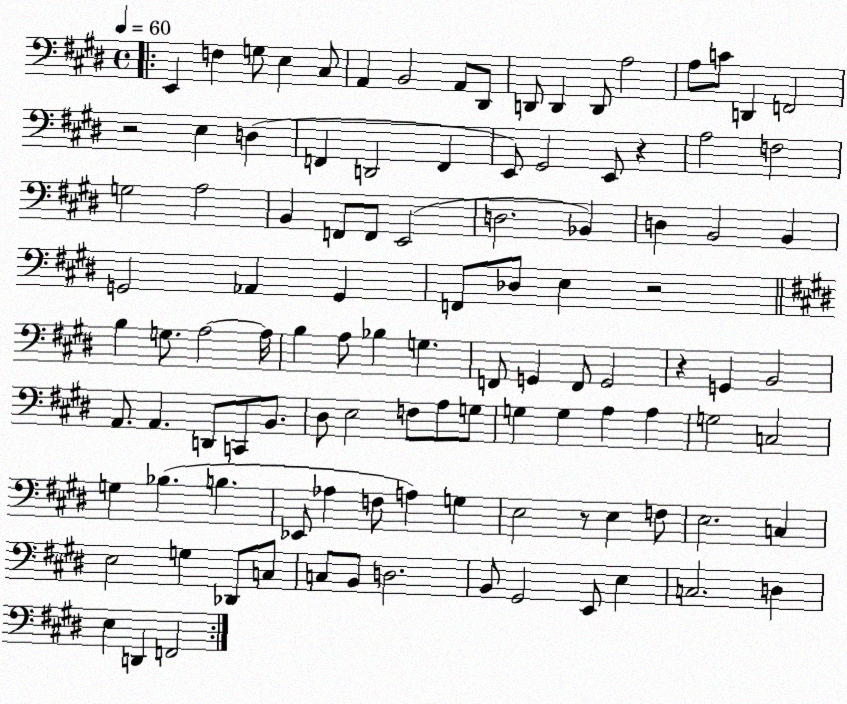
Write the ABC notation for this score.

X:1
T:
M:C
L:1/8
Q:1/4=60
K:E clef=bass
|: E,,2 =F,2 =G, E,2 C, | A,,2 B,,4 A,, D,, | =D,, =D,,2 =D,, A,4 | A, =C =D,,2 =F,,4 |
z4 E,2 (=D,2 | =F,,2 =D,,4 =F,,2 | E,,) G,,4 E,, z2 | A,4 =F,4 |
=G,4 A,4 | B,,2 =F,, =F,, (E,,4 | =D,6 _B,,2) | =D,2 B,,4 B,,2 |
=G,,4 _A,,2 =G,,2 | =F,, _D, E,2 z4 ||
K:E clef=bass
B,2 =G,3/2 A,4- A,/2 | B,2 A, _B,2 =G,3 | =F,, =G,,2 =F,, =G,,4 | z2 =G,,2 B,,4 |
A,,3/2 A,,3 =D,, =C,, B,,3/2 | D, E,4 =F, A, =G, | =G,2 =G,2 A,2 A,2 | =G,4 =C,4 |
=G,2 (_B,3 =B,3 | _E,, _A,2 =F, =A,2) =G,2 | E,4 z E,2 =F, | E,6 =C,2 |
E,4 =G,2 _D,, =C, | =C, B,, =D,6 | B,, G,,4 E,, E,2 | =C,6 =D,2 |
E,2 =D,,2 =F,,4 :|